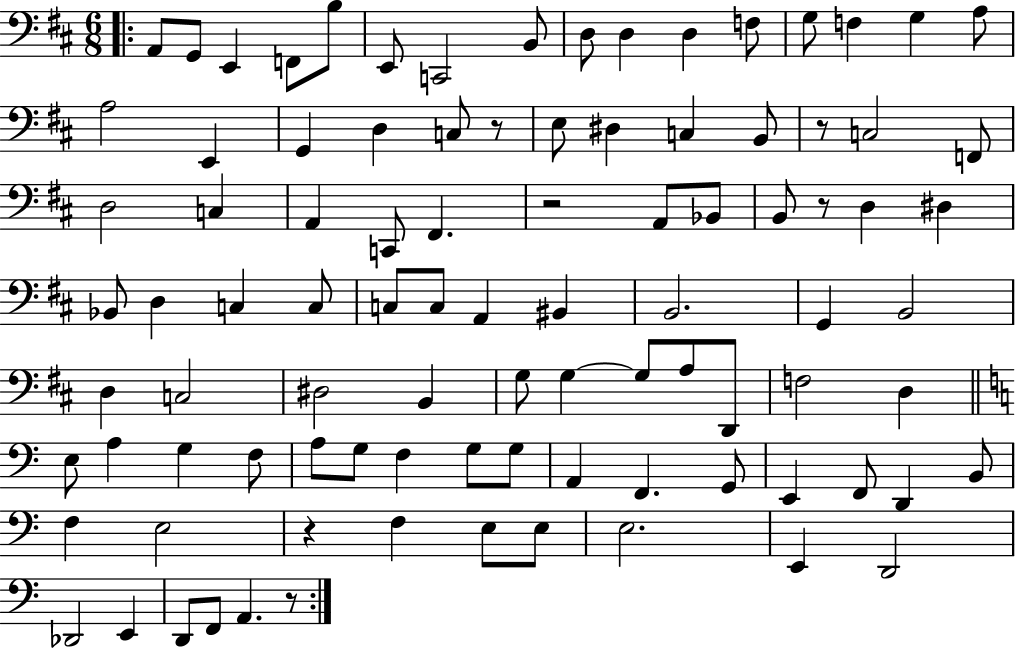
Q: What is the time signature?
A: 6/8